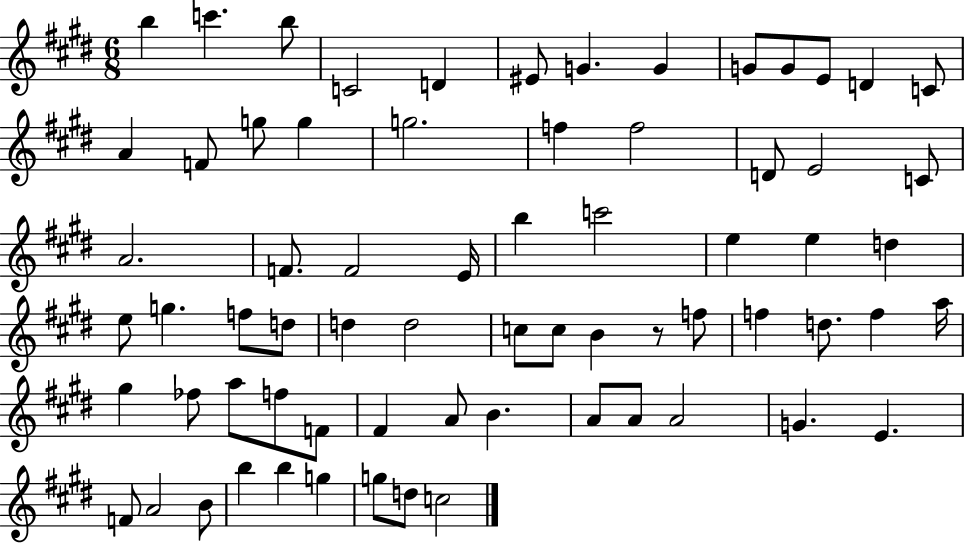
{
  \clef treble
  \numericTimeSignature
  \time 6/8
  \key e \major
  b''4 c'''4. b''8 | c'2 d'4 | eis'8 g'4. g'4 | g'8 g'8 e'8 d'4 c'8 | \break a'4 f'8 g''8 g''4 | g''2. | f''4 f''2 | d'8 e'2 c'8 | \break a'2. | f'8. f'2 e'16 | b''4 c'''2 | e''4 e''4 d''4 | \break e''8 g''4. f''8 d''8 | d''4 d''2 | c''8 c''8 b'4 r8 f''8 | f''4 d''8. f''4 a''16 | \break gis''4 fes''8 a''8 f''8 f'8 | fis'4 a'8 b'4. | a'8 a'8 a'2 | g'4. e'4. | \break f'8 a'2 b'8 | b''4 b''4 g''4 | g''8 d''8 c''2 | \bar "|."
}